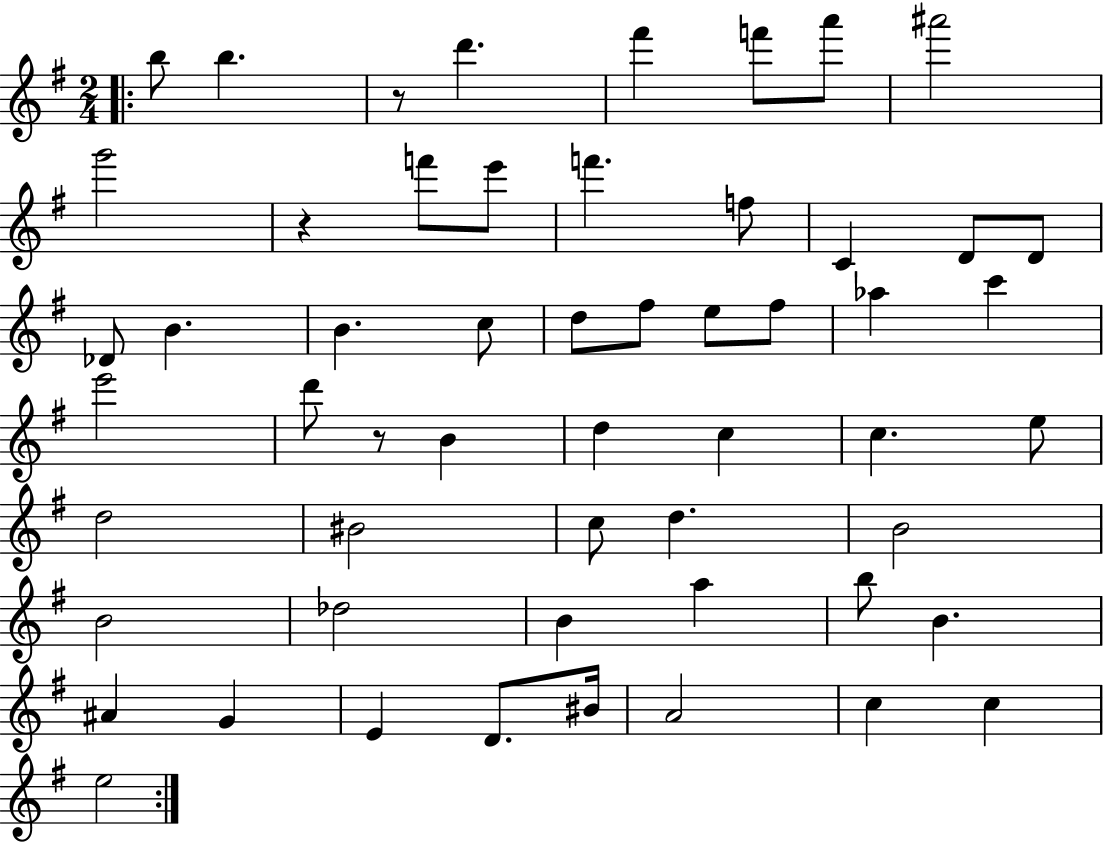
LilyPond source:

{
  \clef treble
  \numericTimeSignature
  \time 2/4
  \key g \major
  \repeat volta 2 { \bar ".|:" b''8 b''4. | r8 d'''4. | fis'''4 f'''8 a'''8 | ais'''2 | \break g'''2 | r4 f'''8 e'''8 | f'''4. f''8 | c'4 d'8 d'8 | \break des'8 b'4. | b'4. c''8 | d''8 fis''8 e''8 fis''8 | aes''4 c'''4 | \break e'''2 | d'''8 r8 b'4 | d''4 c''4 | c''4. e''8 | \break d''2 | bis'2 | c''8 d''4. | b'2 | \break b'2 | des''2 | b'4 a''4 | b''8 b'4. | \break ais'4 g'4 | e'4 d'8. bis'16 | a'2 | c''4 c''4 | \break e''2 | }
}